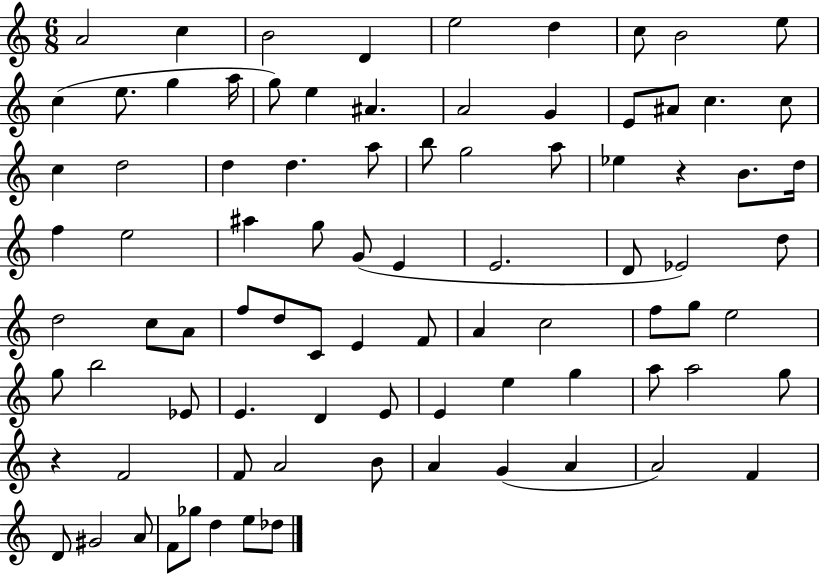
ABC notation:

X:1
T:
M:6/8
L:1/8
K:C
A4 c2 | B4 D2 | e4 d2 | c B4 e |
(c2 e3/2 g2 a/2 | g) e2 ^A3 | A4 G2 | E ^A c3 c |
c2 d4 | d2 d3 a | b g4 a | _e2 z2 B3/2 d/2 |
f2 e4 | ^a2 g (G E2 | E6 | D _E4) d |
d4 c A | f d C E2 F | A2 c4 | f g e4 |
g b4 _E | E3 D2 E | E2 e2 g2 | a a4 g |
z2 F4 | F A4 B | A2 (G2 A2 | A4) F2 |
D ^G4 A | F _g d2 e _d |]